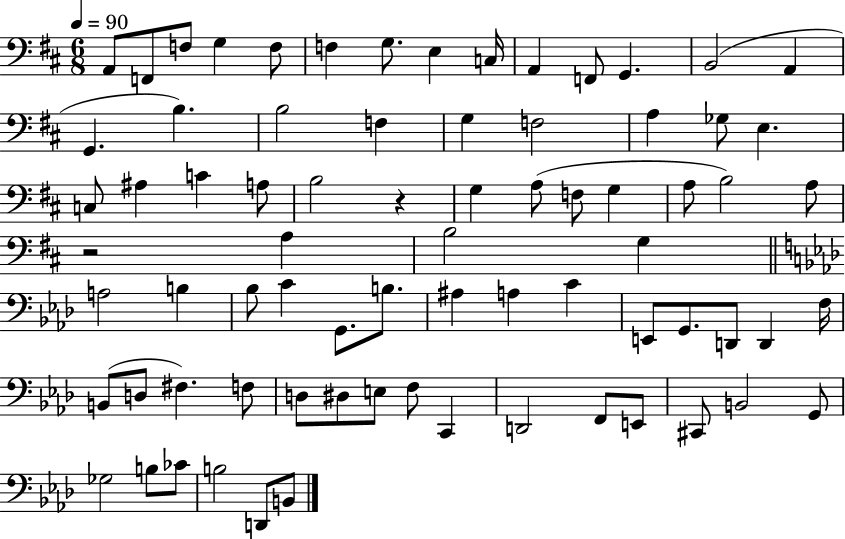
{
  \clef bass
  \numericTimeSignature
  \time 6/8
  \key d \major
  \tempo 4 = 90
  a,8 f,8 f8 g4 f8 | f4 g8. e4 c16 | a,4 f,8 g,4. | b,2( a,4 | \break g,4. b4.) | b2 f4 | g4 f2 | a4 ges8 e4. | \break c8 ais4 c'4 a8 | b2 r4 | g4 a8( f8 g4 | a8 b2) a8 | \break r2 a4 | b2 g4 | \bar "||" \break \key aes \major a2 b4 | bes8 c'4 g,8. b8. | ais4 a4 c'4 | e,8 g,8. d,8 d,4 f16 | \break b,8( d8 fis4.) f8 | d8 dis8 e8 f8 c,4 | d,2 f,8 e,8 | cis,8 b,2 g,8 | \break ges2 b8 ces'8 | b2 d,8 b,8 | \bar "|."
}